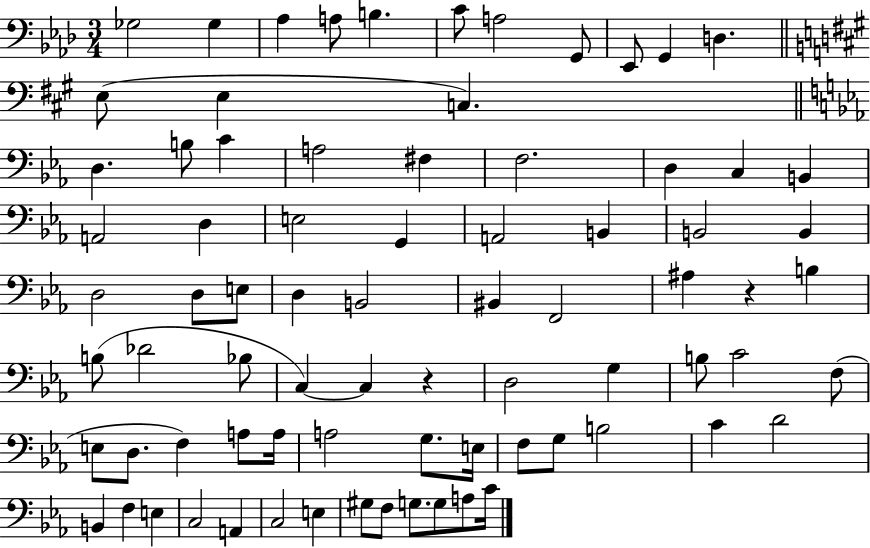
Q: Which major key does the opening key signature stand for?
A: Ab major